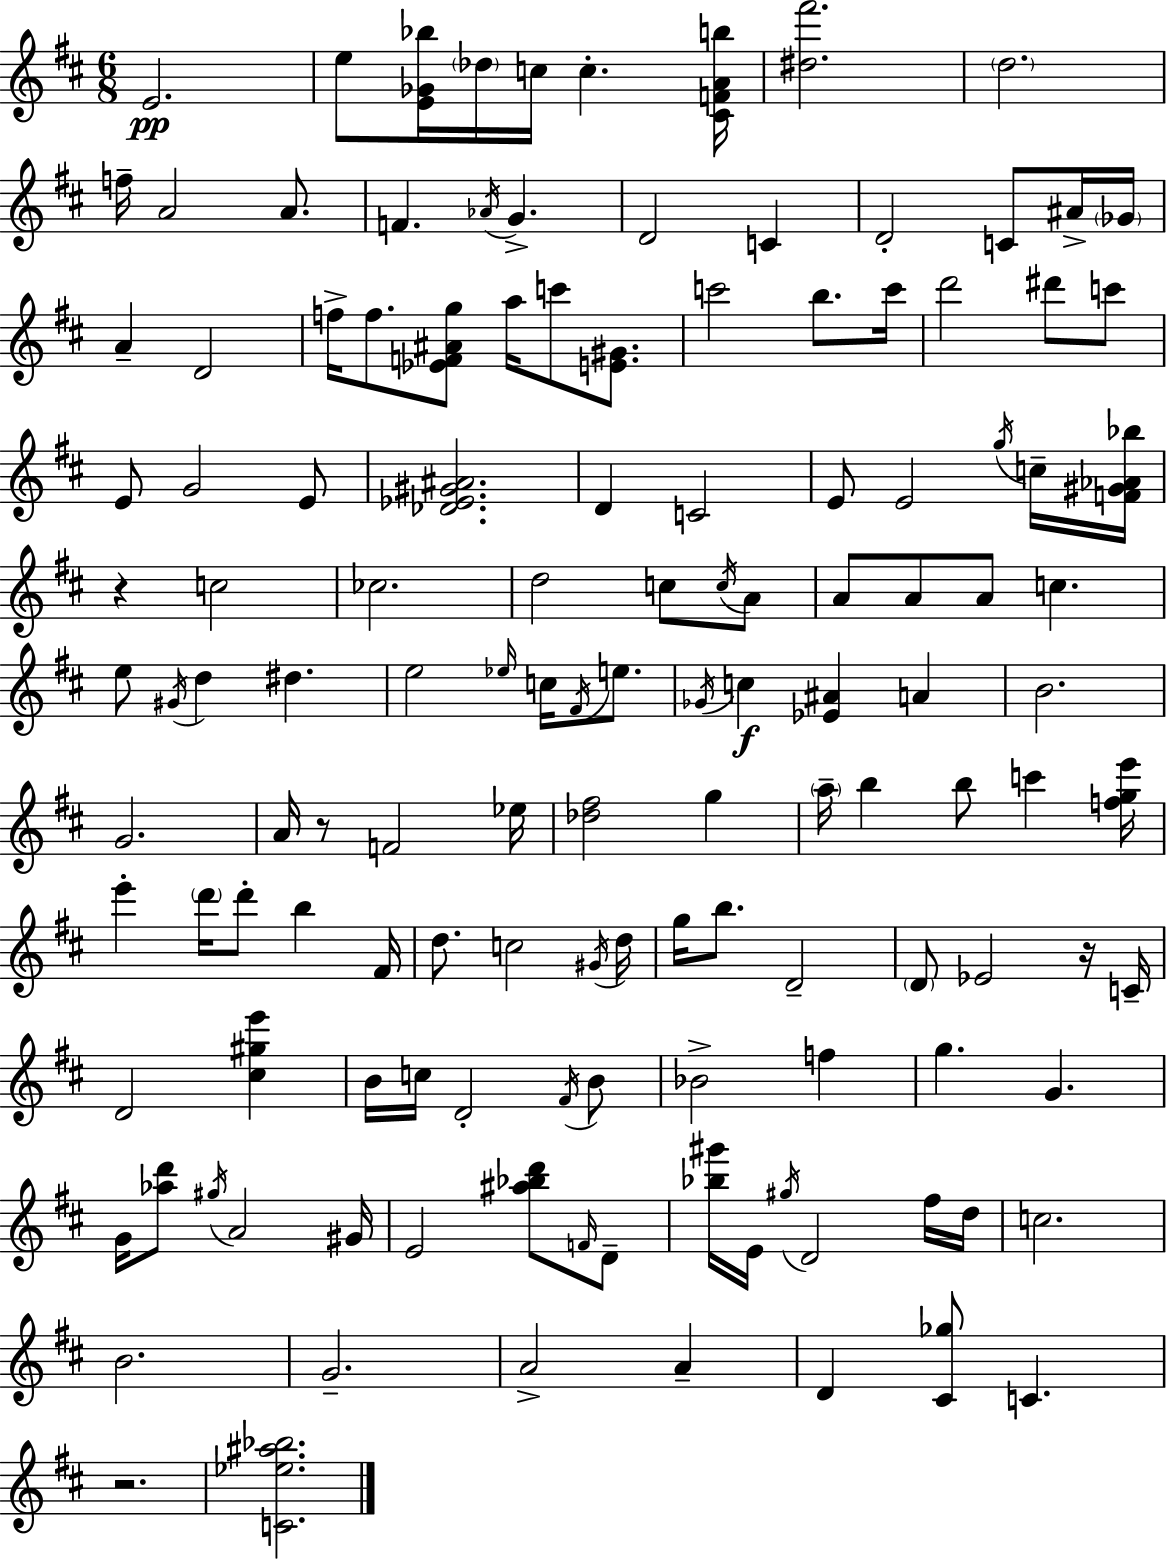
{
  \clef treble
  \numericTimeSignature
  \time 6/8
  \key d \major
  e'2.\pp | e''8 <e' ges' bes''>16 \parenthesize des''16 c''16 c''4.-. <cis' f' a' b''>16 | <dis'' fis'''>2. | \parenthesize d''2. | \break f''16-- a'2 a'8. | f'4. \acciaccatura { aes'16 } g'4.-> | d'2 c'4 | d'2-. c'8 ais'16-> \parenthesize ges'16 | \break a'4-- d'2 | f''16-> f''8. <ees' f' ais' g''>8 a''16 c'''8 <e' gis'>8. | c'''2 b''8. c'''16 | d'''2 dis'''8 c'''8 | \break e'8 g'2 e'8 | <des' ees' gis' ais'>2. | d'4 c'2 | e'8 e'2 \acciaccatura { g''16 } c''16-- <f' gis' aes' bes''>16 | \break r4 c''2 | ces''2. | d''2 c''8 \acciaccatura { c''16 } a'8 | a'8 a'8 a'8 c''4. | \break e''8 \acciaccatura { gis'16 } d''4 dis''4. | e''2 \grace { ees''16 } c''16 \acciaccatura { fis'16 } e''8. | \acciaccatura { ges'16 } c''4\f <ees' ais'>4 a'4 | b'2. | \break g'2. | a'16 r8 f'2 ees''16 | <des'' fis''>2 g''4 | \parenthesize a''16-- b''4 b''8 c'''4 <f'' g'' e'''>16 | \break e'''4-. \parenthesize d'''16 d'''8-. b''4 fis'16 | d''8. c''2 \acciaccatura { gis'16 } d''16 | g''16 b''8. d'2-- | \parenthesize d'8 ees'2 r16 c'16-- | \break d'2 <cis'' gis'' e'''>4 | b'16 c''16 d'2-. \acciaccatura { fis'16 } b'8 | bes'2-> f''4 | g''4. g'4. | \break g'16 <aes'' d'''>8 \acciaccatura { gis''16 } a'2 gis'16 | e'2 <ais'' bes'' d'''>8 \grace { f'16 } d'8-- | <bes'' gis'''>16 e'16 \acciaccatura { gis''16 } d'2 fis''16 d''16 | c''2. | \break b'2. | g'2.-- | a'2-> a'4-- | d'4 <cis' ges''>8 c'4. | \break r2. | <c' ees'' ais'' bes''>2. | \bar "|."
}